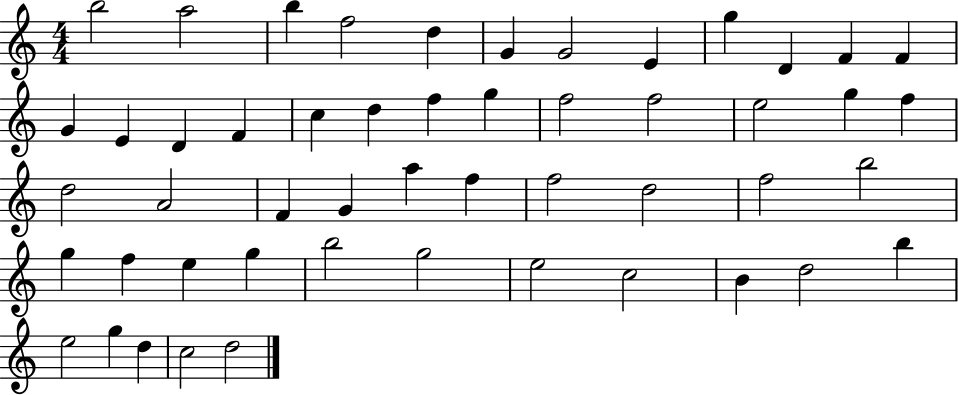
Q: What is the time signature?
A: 4/4